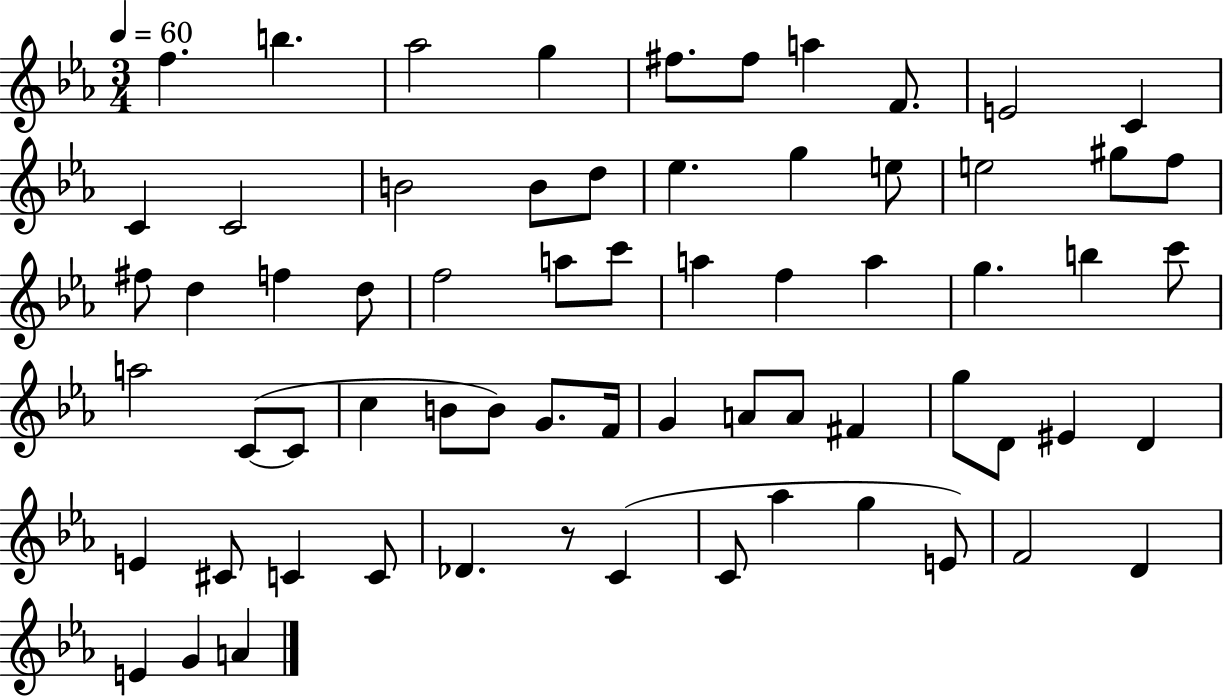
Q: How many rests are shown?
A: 1